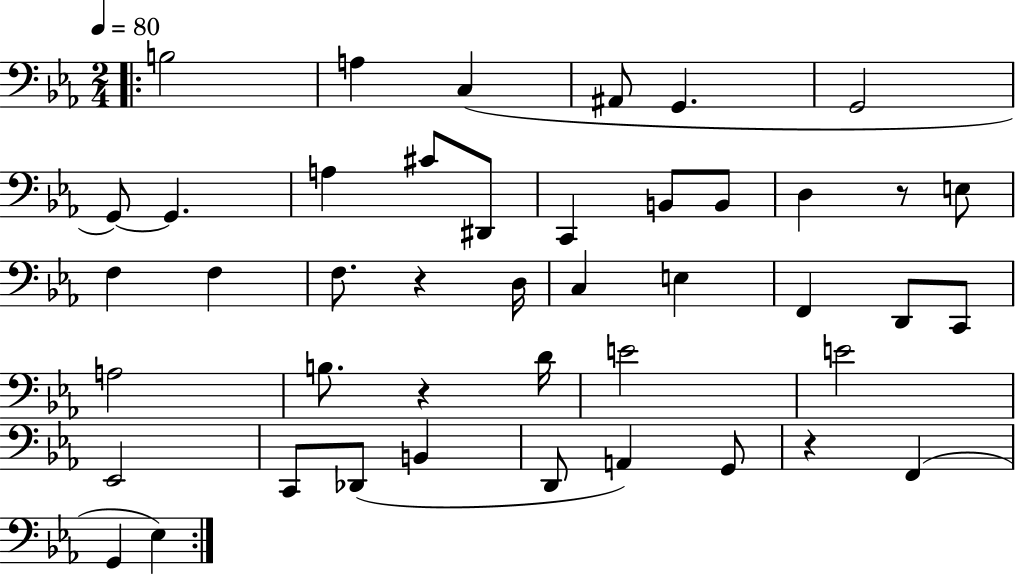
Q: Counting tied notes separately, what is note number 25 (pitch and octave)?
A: C2